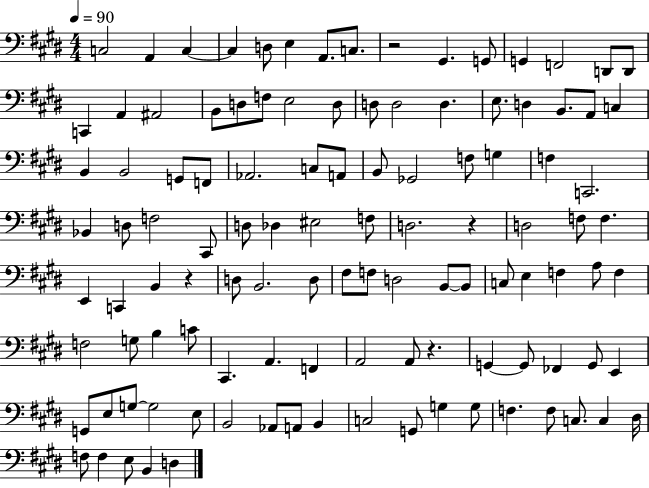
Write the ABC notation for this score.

X:1
T:
M:4/4
L:1/8
Q:1/4=90
K:E clef=bass
=C,4 A,,2 =C,2- | =C,2 =D, E,2 A,,3/2 =C,3/2 | z4 G,,3 =G,, | =G,,2 =F,,4 =D,, =D,, |
=C,,2 A,,2 ^A,,4 | B,, =D, =F, E,4 =D, | =D, =D,4 =D,3 | E,3/2 =D,2 B,,3/2 A,, =C,2 |
B,,2 B,,4 =G,, =F,, | _A,,6 =C, =A,, | B,, _G,,4 =F, =G,2 | =F,2 =C,,6 |
_B,,2 =D, =F,4 C,, | =D, _D,2 ^E,4 =F, | =D,6 z2 | =D,4 =F, =F,3 |
E,,2 =C,,2 B,,2 z2 | =D, B,,6 =D, | F, =F, =D,4 B,,- B,, | =C, E,2 =F,2 A, =F,2 |
=F,4 =G, B,2 =C | C,,3 A,,3 =F,,2 | A,,4 A,, z3 | =G,,2- =G,, _F,,2 =G,, E,,2 |
=G,, E, =G,- =G,4 E, | B,,4 _A,, =A,, B,,2 | =C,4 =G,, =G,2 =G, | =F,3 =F, =C,3/2 =C,2 D,/2 |
=F, =F,2 E, B,,2 =D,2 |]